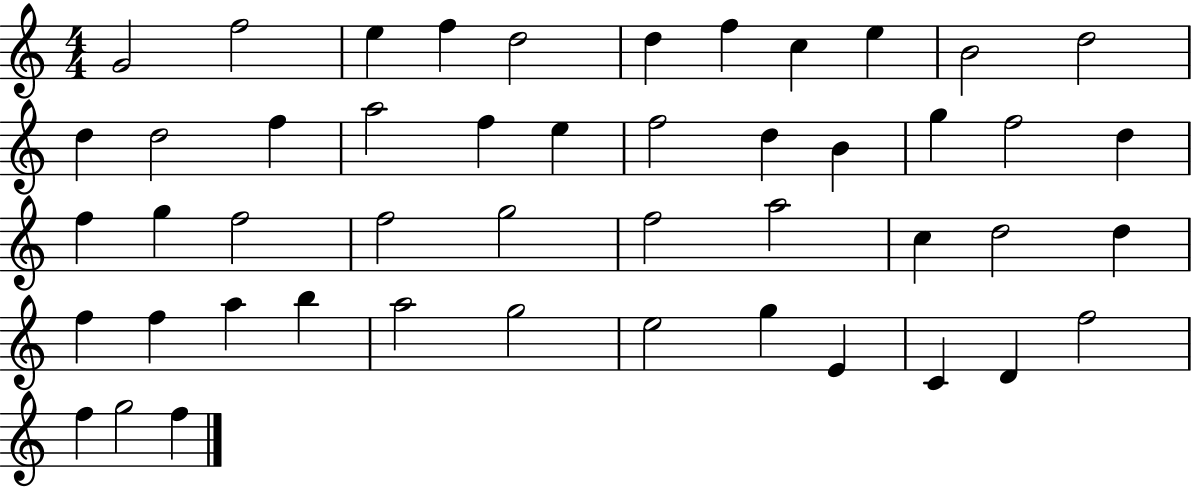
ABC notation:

X:1
T:
M:4/4
L:1/8
K:C
G4 f4 | e2 f2 d4 | d2 f2 c2 e2 | B4 d4 |
d2 d4 f2 | a4 f2 e2 | f4 d2 B2 | g2 f4 d2 |
f2 g2 f4 | f4 g4 | f4 a4 | c2 d4 d2 |
f2 f2 a2 b2 | a4 g4 | e4 g2 E2 | C2 D2 f4 |
f2 g4 f2 |]